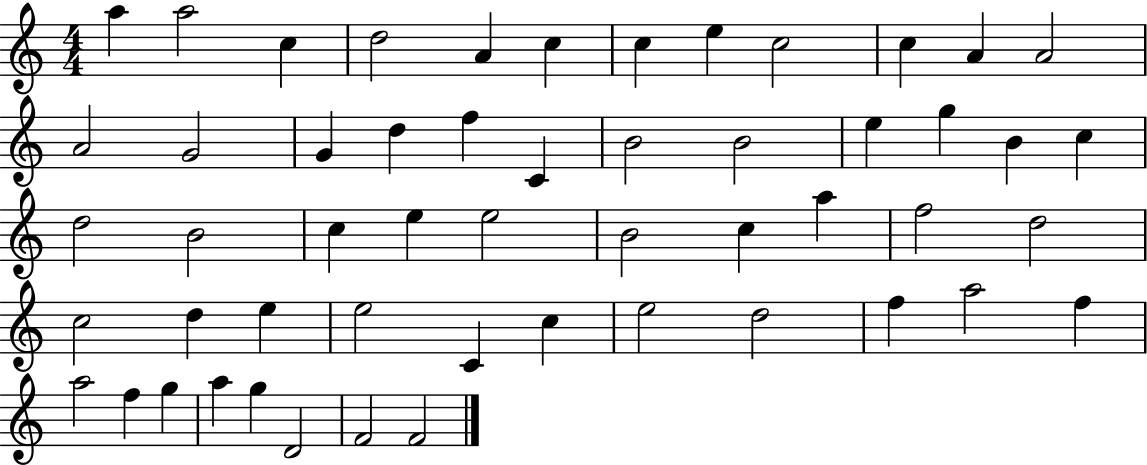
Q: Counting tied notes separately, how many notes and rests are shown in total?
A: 53